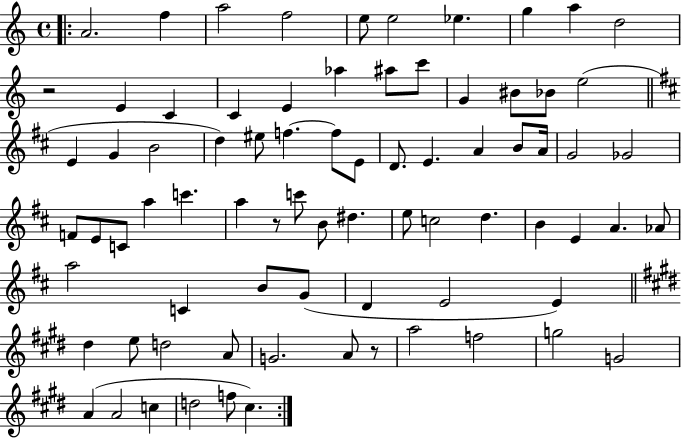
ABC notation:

X:1
T:
M:C
L:1/8
K:C
|: A6 f2 | a4 f4 | e e4 _e3 | g2 a2 d4 |
z4 E2 C2 | C2 E2 _a2 ^a c' | G2 ^B _B (e4 ||
K:D
E2 G2 B4 | d2) ^e =f3- =f =E | D3/2 E3 A2 B A/2 | G4 _G4 |
=F E =C a2 =c'3 | a2 z =c' B ^d3 | e =c4 d3 | B2 E2 A3 _A |
a4 =C2 B (G | D2 E4 E2) ||
K:E
d2 e =d4 A | =G6 A z | a4 =f4 | =g4 =G4 |
(A2 A4 =c2 | =d4 =f c3) :|